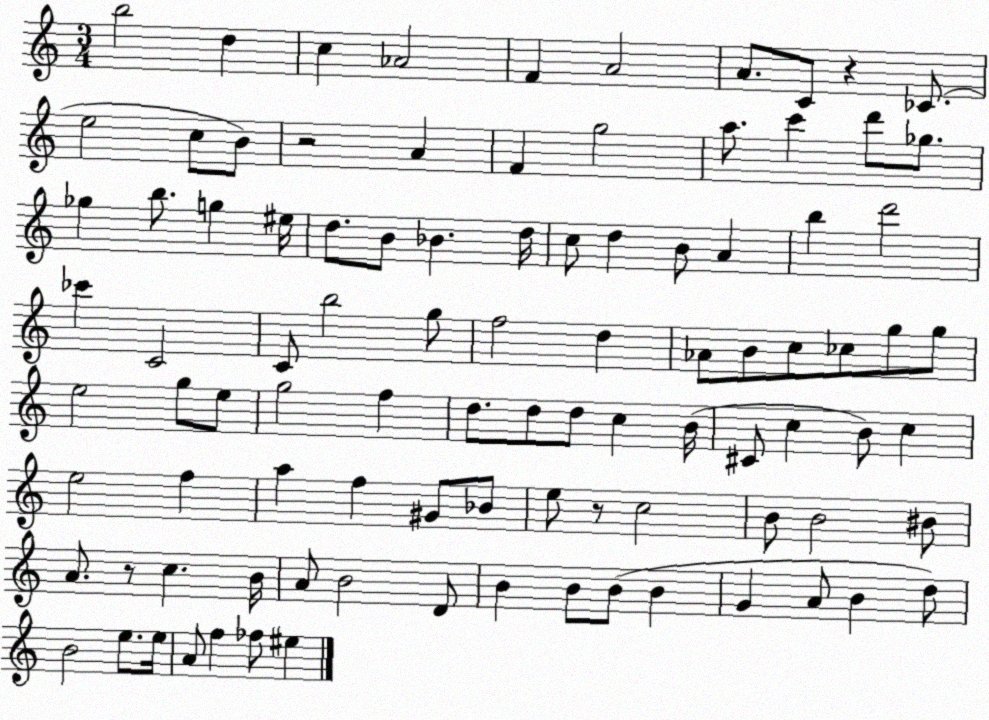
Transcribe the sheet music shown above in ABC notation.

X:1
T:
M:3/4
L:1/8
K:C
b4 d2 | c2 _A4 | F2 A4 | A3/2 C z2 (_C3/2 |
e4 c B) | z4 A2 | F2 g4 | a3/2 c'2 d' _g3/2 |
_g2 b3/2 =g2 ^e/2 | d3/2 B _B3 d/2 | c d2 B A2 | b2 d'4 |
_c'2 =C4 | C b4 g | f4 d2 | _A B c _c g g |
e4 g e | g4 f2 | d3/2 d d c2 (B/2 | ^C =c2 B) =c2 |
e4 f2 | a2 f2 ^G _B | e z c4 | B B4 ^B |
A3/2 z c3 B/2 | A B4 D | B2 B (B B2 | G2 A B2 d) |
B4 e3/2 e/2 | A f2 _f ^e2 |]